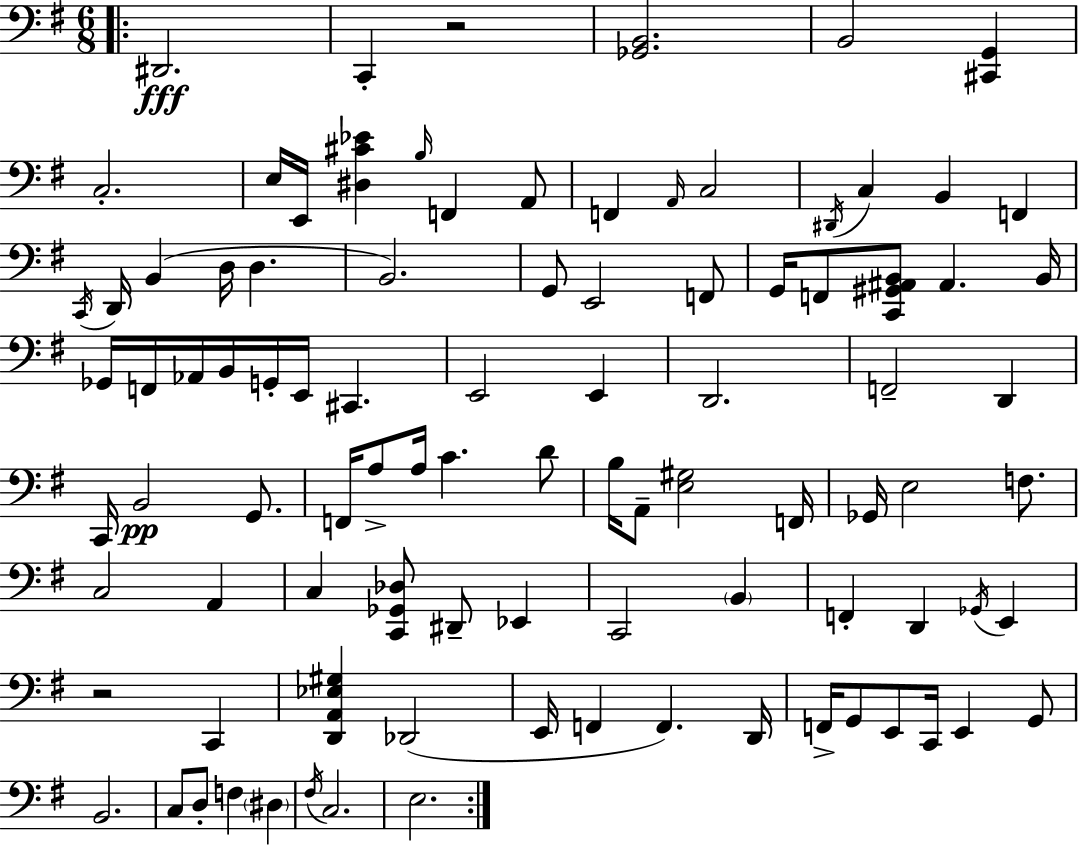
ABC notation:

X:1
T:
M:6/8
L:1/8
K:G clef=bass
|: !fff!^D,,6 | .C,,2 z4 | [_G,,B,,]6 | B,,4 [^C,,G,,]2 |
.C,6 | E,/2 E,,/2 [^D,^C_E]2 {B,/2} =F,,2 A,, | =F,,2 {A,,/2} C,4 | {/^D,,/2} C,2 B,,2 =F,,2 |
{/C,,/2} D,,/2 (B,,2 D,/2 D,3 | B,,6) | G,, E,,4 =F,, | G,,/2 =F,, [C,,^G,,^A,,B,,] ^A,,3 B,,/2 |
_G,,/2 =F,,/2 _A,,/2 B,,/2 .=G,,/2 E,,/2 ^C,,3 | E,,4 E,,2 | D,,6 | !tenuto!=F,,4 D,,2 |
C,,/2 !pp!B,,4 G,,3/2 | =F,,/2 !accent!A, A,/2 C3 D | B,/2 !tenuto!A,, [E,^G,]4 =F,,/2 | _G,,/2 E,4 =F,3/2 |
C,4 A,,2 | C,2 [C,,_G,,_D,] !tenuto!^D,, _E,,2 | C,,4 B,,2 | .=F,,2 D,,2 {/_G,,/2} E,,2 |
z4 C,,2 | [D,,A,,_E,^G,]2 (_D,,4 | E,,/2 =F,,2 =F,,3) D,,/2 | !accent!=F,,/2 G,, E,, C,,/2 E,,2 G,, |
B,,6 | C, .D, =F,2 ^D,2 | {/F,/2} C,6 | E,6 :|